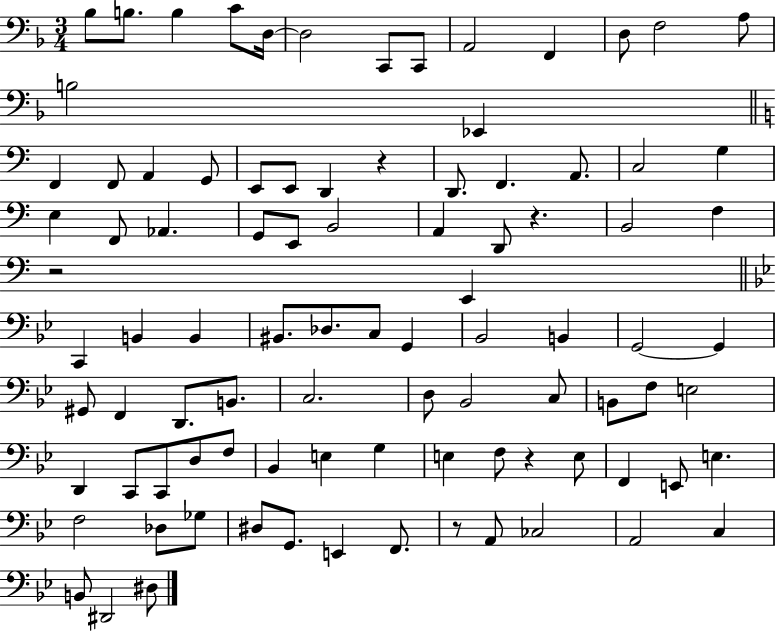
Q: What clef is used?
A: bass